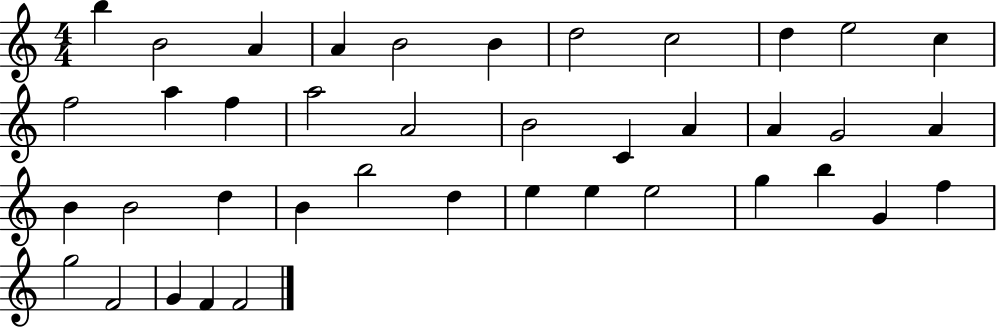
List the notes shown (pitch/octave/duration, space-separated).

B5/q B4/h A4/q A4/q B4/h B4/q D5/h C5/h D5/q E5/h C5/q F5/h A5/q F5/q A5/h A4/h B4/h C4/q A4/q A4/q G4/h A4/q B4/q B4/h D5/q B4/q B5/h D5/q E5/q E5/q E5/h G5/q B5/q G4/q F5/q G5/h F4/h G4/q F4/q F4/h